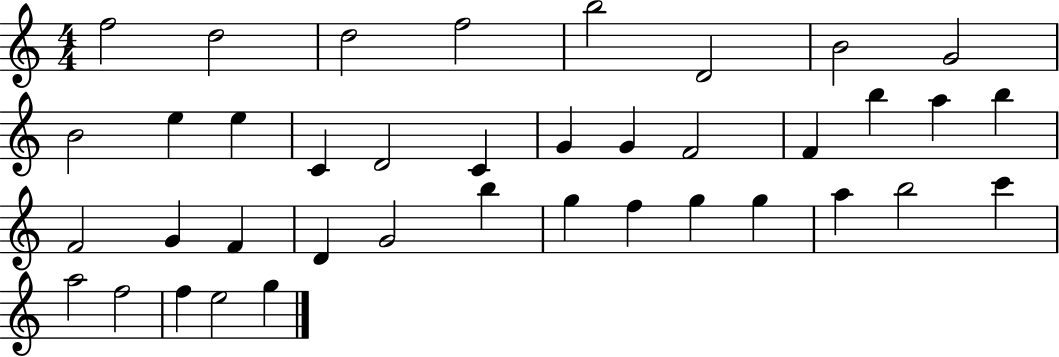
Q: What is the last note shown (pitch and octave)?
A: G5